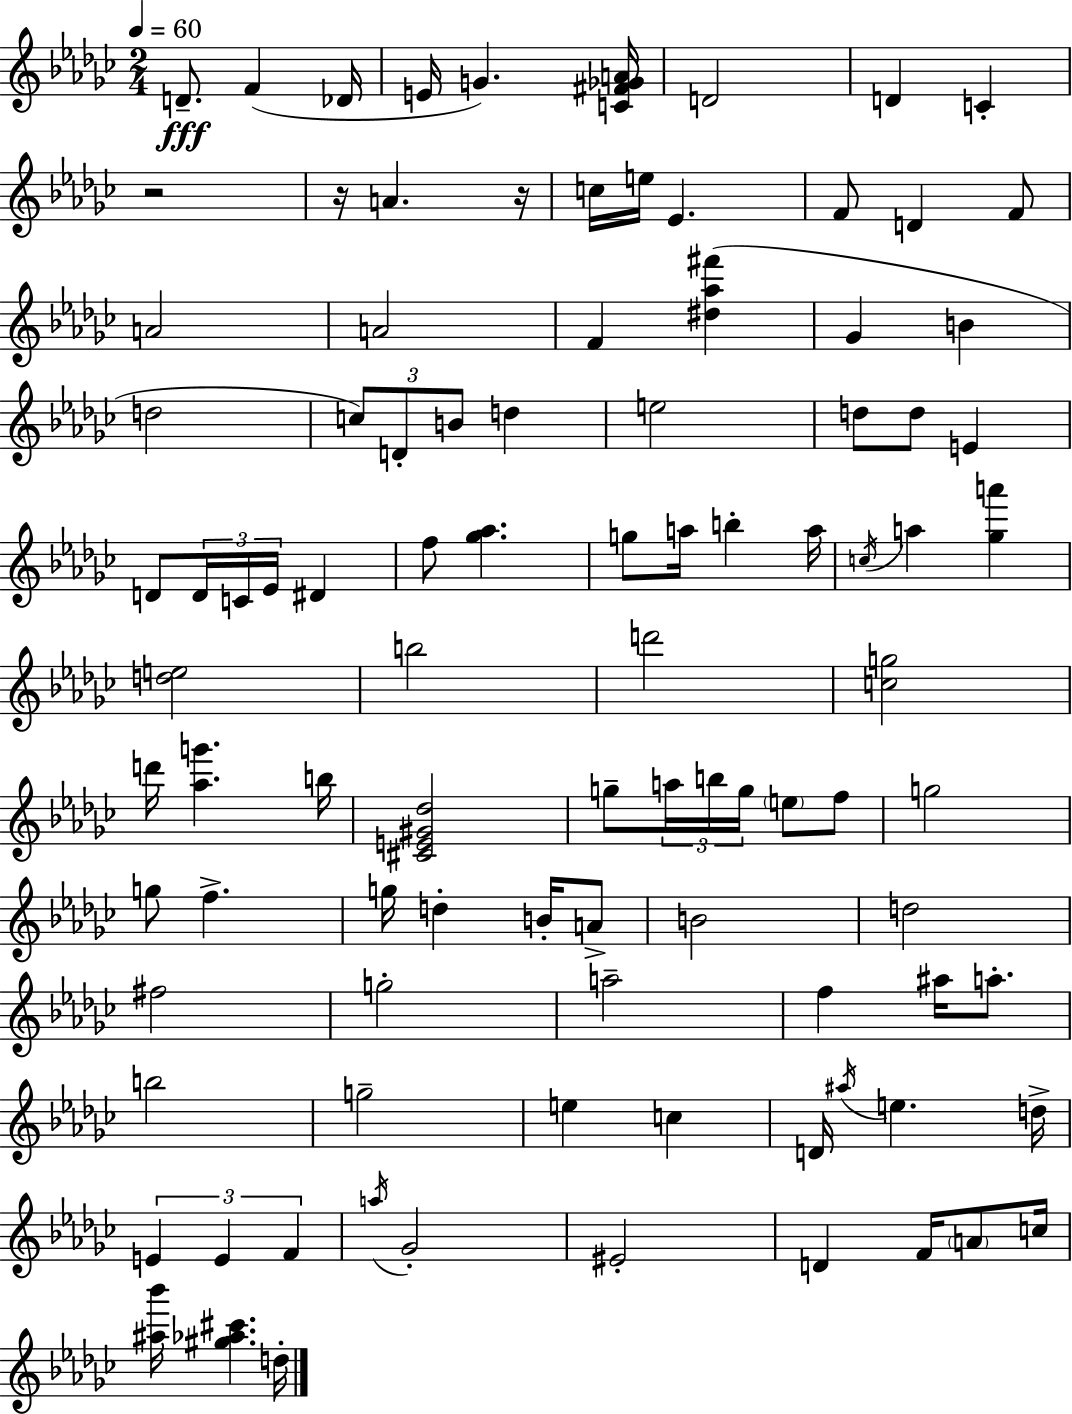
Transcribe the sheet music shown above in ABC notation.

X:1
T:
M:2/4
L:1/8
Q:1/4=60
K:Ebm
!fff!!tenuto!=D3/2 (F2 _D/2 | =E/2 =G3) [=C^F_G=A]/2 | =D4 | =D2 .=C2 |
z4 | z/2 =A3 z/2 | =c/2 =e/2 _E3 | F =D2 F |
=A4 | =A4 | F2 ([^da^f']2 | G2 =B2 |
=d4 | (3=c) .=D =B =d2 | =e4 | =d =d =E2 |
=D (3=D/2 =C/2 E/2 ^D2 | f [ga]3 | =g =a/2 .=b2 =a/2 | {/=c/2} =a2 [g=a']2 |
[=d=e]4 | =b4 | =d'4 | [=c=g]4 |
=d'/2 [a=g']3 =b/2 | [^C=E^Gd]4 | !tenuto!=g (3=a/2 =b/2 =g/2 =e f | =g4 |
=g !accent!f3 | =g/2 .=d2 .=B/2 !accent!=A | =B4 | =d4 |
^f4 | .=g4 | !tenuto!=a4 | f2 ^a/2 .=a3/2 |
=b4 | !tenuto!=g4 | =e2 =c2 | =D/2 {/^a/2} =e3 !accent!=d/2 |
(3=E2 =E2 F2 | {/=a/2} .G4 | .^E4 | =D2 F/2 =A =c/2 |
[^ab']/2 [^g_a^c']3 .=d/2 |]